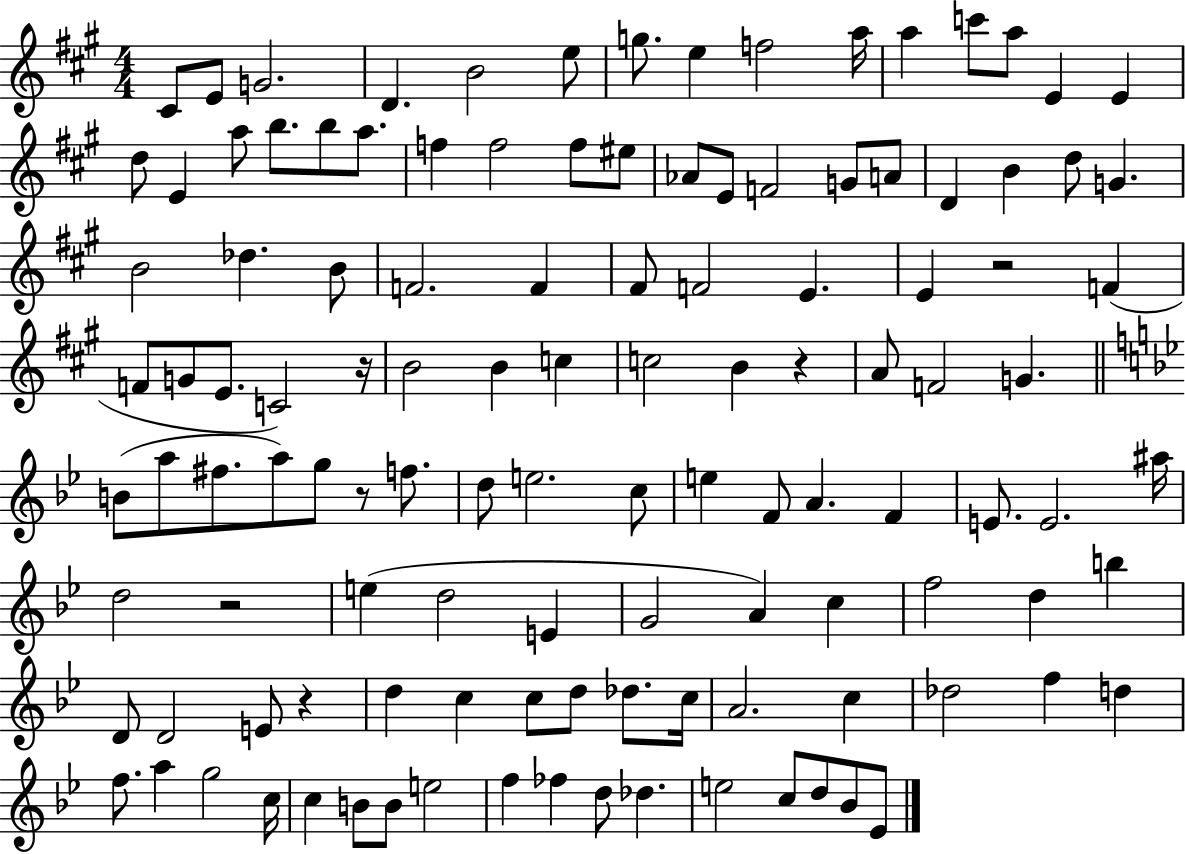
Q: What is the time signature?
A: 4/4